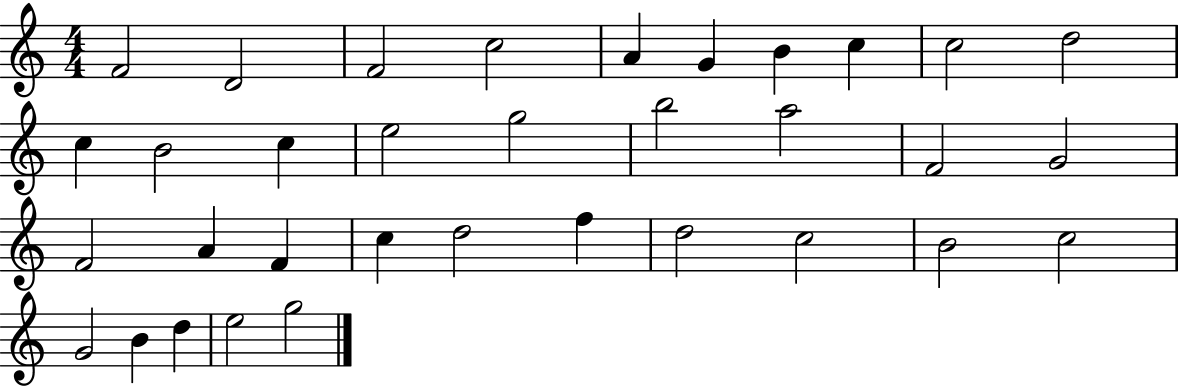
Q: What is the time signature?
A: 4/4